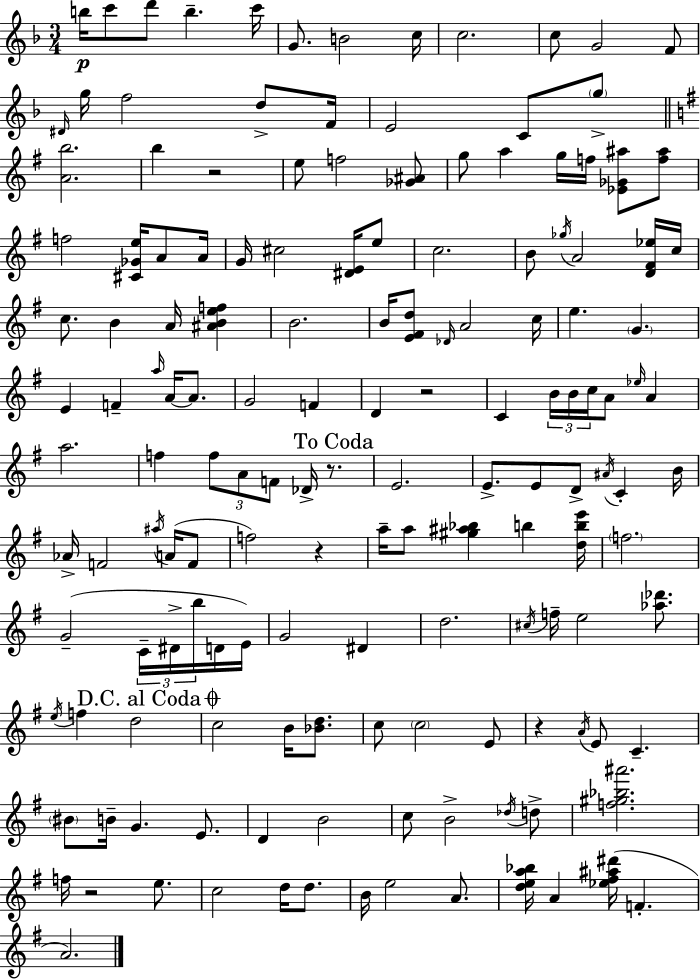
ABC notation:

X:1
T:
M:3/4
L:1/8
K:F
!p!=b/2 c' d' !tenuto!=b3 c'/2 | G3/2 =B4 c/2 | c6 | c G4 F |
{^D/2} g/2 f4 !accent!=d F/2 | E4 C !accent!g ||
K:G
[Ab]6 | b2 z4 | e =f4 [_G^A] | g a2 g/2 =f/2 [_E_G^a] [=f^a] |
=f4 [^C_Ge]/2 A A/2 | G/2 ^c4 [^DE]/2 e | c6 | B {/_g/2} A4 [DF_e]/2 c/2 |
c3/2 B2 A/2 [^ABe=f]2 | B6 | B/2 [EFd] {_D/2} A4 c/2 | e3 G3 |
E2 !tenuto!=F2 {a/2} A/2- A3/2 | G4 =F2 | D2 z4 | C2 (3B/2 B/2 c/2 A {_e/2} A2 |
a6 | =f2 (3=f A =F !accent!_D/2 z3/2 "^To Coda"| E6 | !accent!E3/2 E !accent!D {/^A/2} .C2 B/2 |
!accent!_A/2 =F4 {/^a/2} (=A/2 =F | =f4) z2 | !tenuto!a/2 a [^g^a_b]2 =b2 [d=be']/2 | =f6 |
(!tenuto!G4 (3!tenuto!C/2 !accent!^D/2 b/2 =D/2 E/2) | G4 ^D2 | d6 | {/^c/2} !tenuto!=f/2 e4 [_a_d']3/2 |
{/e/2} =f2 d4 "^D.C. al Coda"| !coda!c4 B/2 [_Bd]3/2 | c c4 E | z2 {/A/2} E !tenuto!C3 |
^B !tenuto!=B/2 G3 E3/2 | D2 B4 | c !accent!B4 {/_d/2} !accent!=d | [=f^g_b^a']6 |
=f/2 z4 e3/2 | c4 d/2 d3/2 | B/2 e4 A3/2 | [dea_b]/2 A2 ([_ef^a^d']/2 .=F3 |
A6) |]